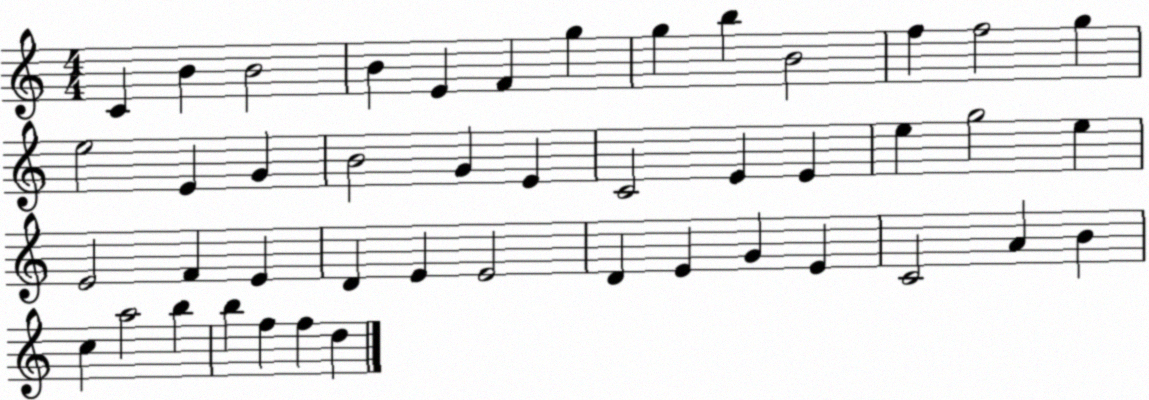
X:1
T:
M:4/4
L:1/8
K:C
C2 B2 B4 | B2 E2 F2 g2 | g2 b2 B4 | f2 f4 g2 |
e4 E2 G2 | B4 G2 E2 | C4 E2 E2 | e2 g4 e2 |
E4 F2 E2 | D2 E2 E4 | D2 E2 G2 E2 | C4 A2 B2 |
c2 a4 b2 | b2 f2 f2 d2 |]